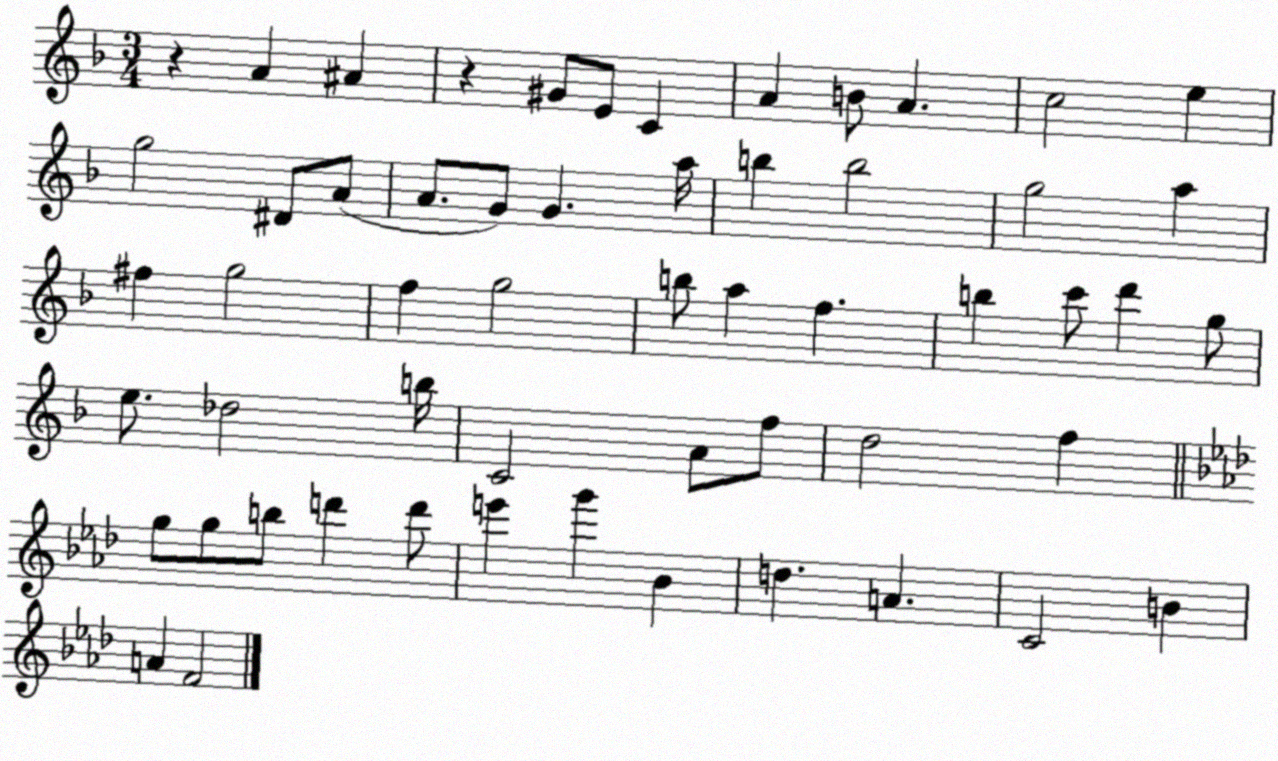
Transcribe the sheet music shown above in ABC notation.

X:1
T:
M:3/4
L:1/8
K:F
z2 A2 ^A2 | z2 ^G E C2 | A2 =B A3 | c4 e2 |
g4 ^D (A | A3/2 G) G3 a/2 | =b2 =b4 | g4 a2 |
^f2 g4 | f2 g4 | =b a2 f3 | =b2 c' d'2 g |
e3/2 _d4 =b/2 | C4 A f | d4 f2 ||
K:Fm
g g =b =d'2 =d' | =e'2 g'2 B2 | =d3 =A3 | C4 =B2 |
=A2 F4 |]